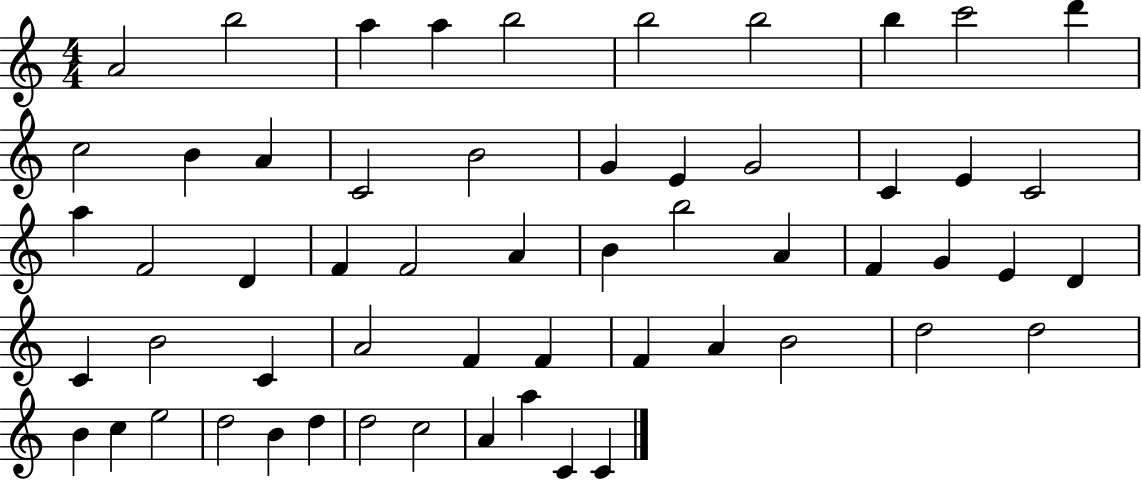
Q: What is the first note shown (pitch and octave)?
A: A4